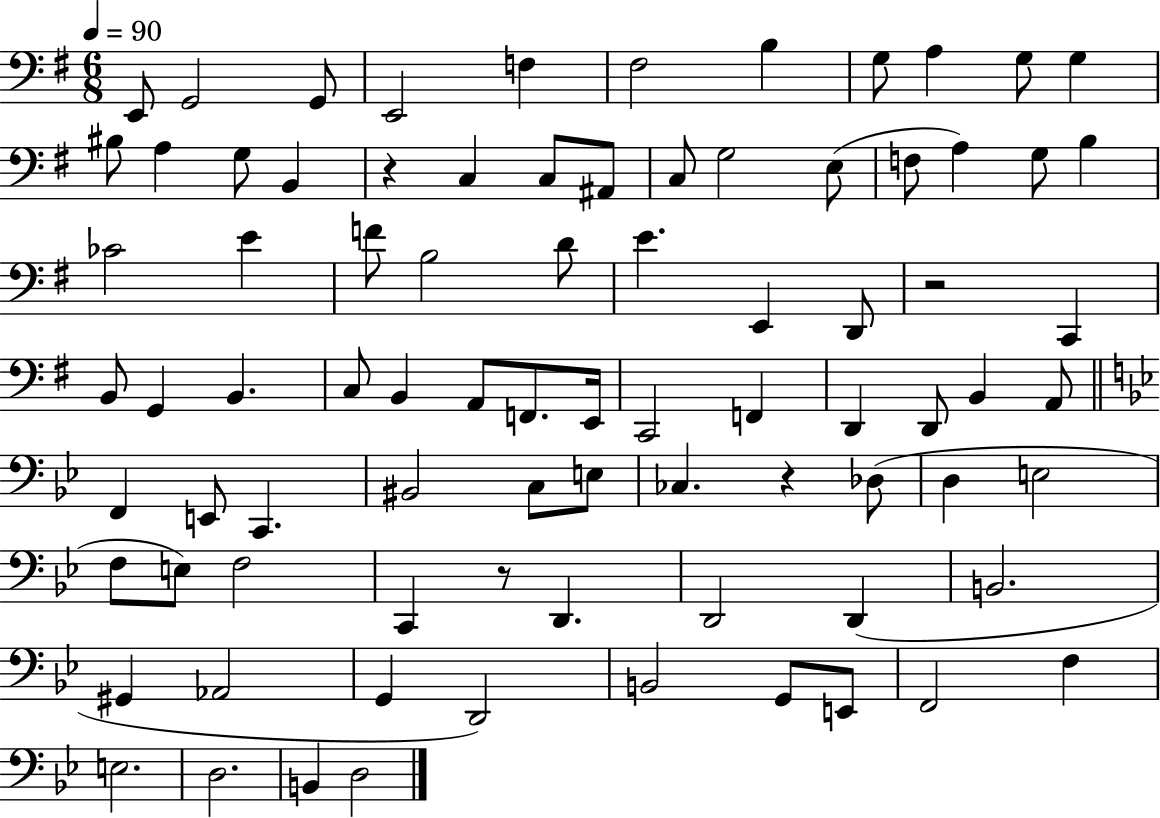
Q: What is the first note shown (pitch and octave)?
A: E2